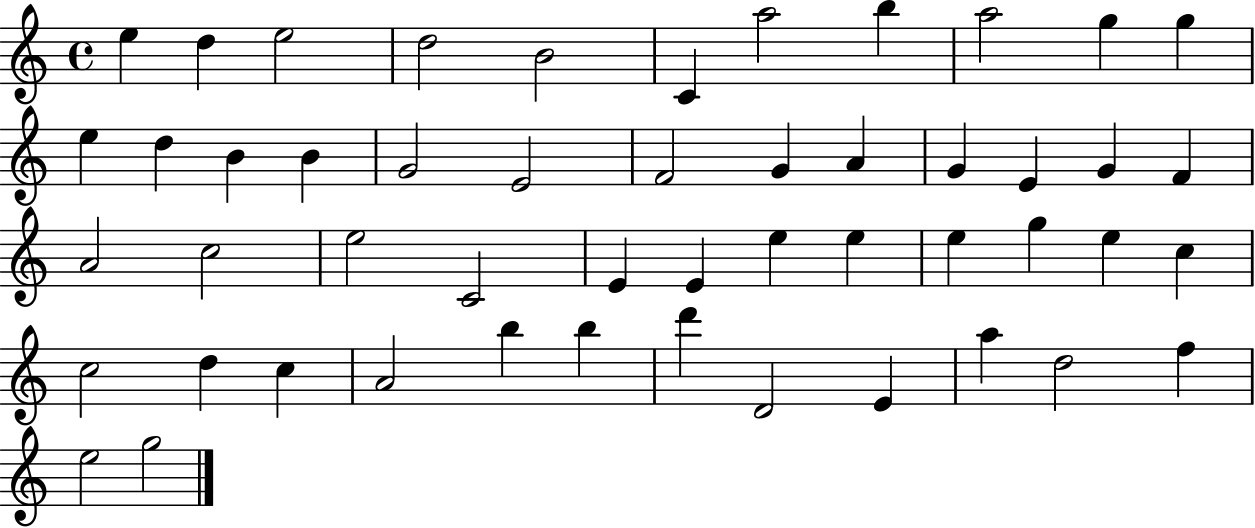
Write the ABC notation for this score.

X:1
T:
M:C
L:1/8
K:C
e2 d2 e4 | d4 B4 | C2 a4 b2 | a4 g2 g2 |
e2 d2 B2 B2 | G4 E4 | F4 G2 A2 | G2 E2 G2 F2 |
A4 c4 | e4 C4 | E2 E2 e2 e2 | e2 g2 e2 c2 |
c4 d2 c2 | A4 b2 b2 | d'2 D4 E2 | a2 d4 f2 |
e4 g4 |]